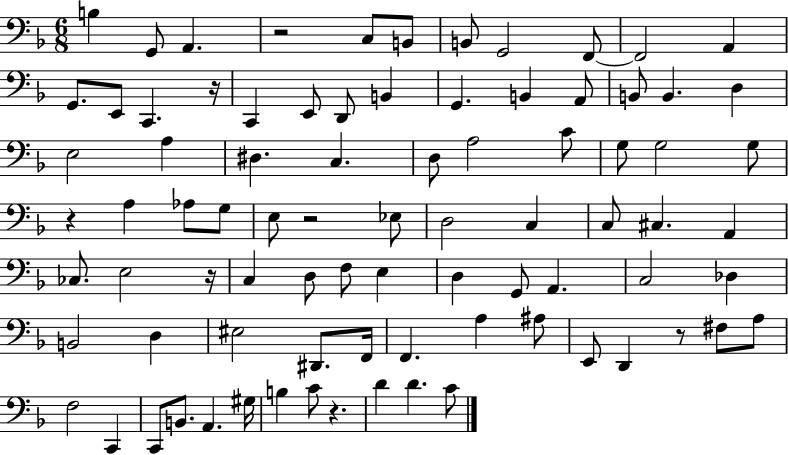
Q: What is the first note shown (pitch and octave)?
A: B3